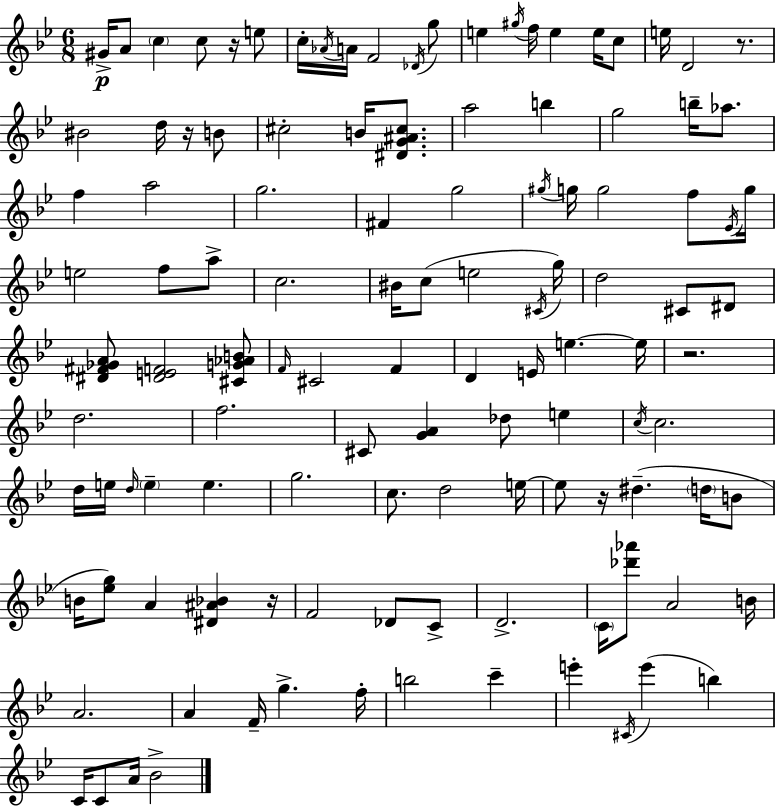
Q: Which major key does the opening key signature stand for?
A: Bb major